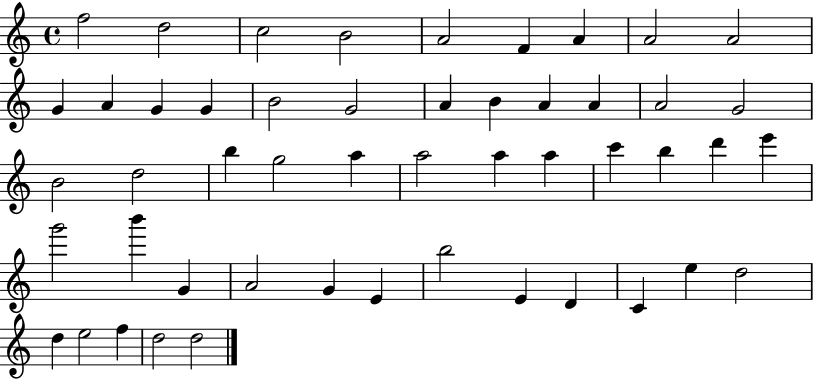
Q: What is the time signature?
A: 4/4